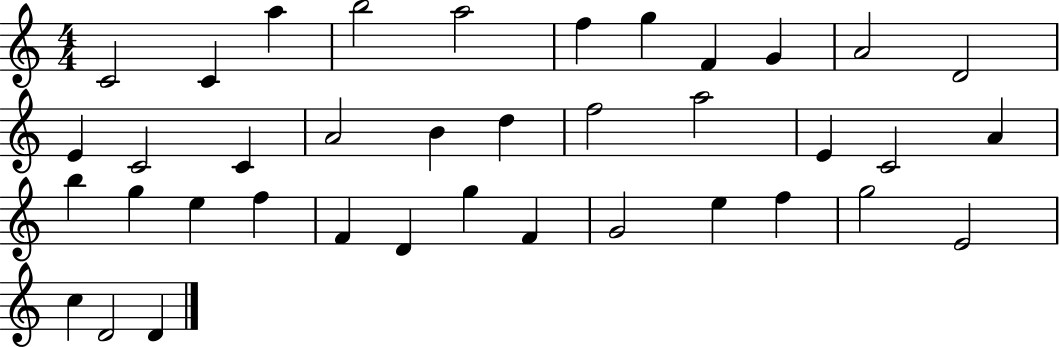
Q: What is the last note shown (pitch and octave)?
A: D4